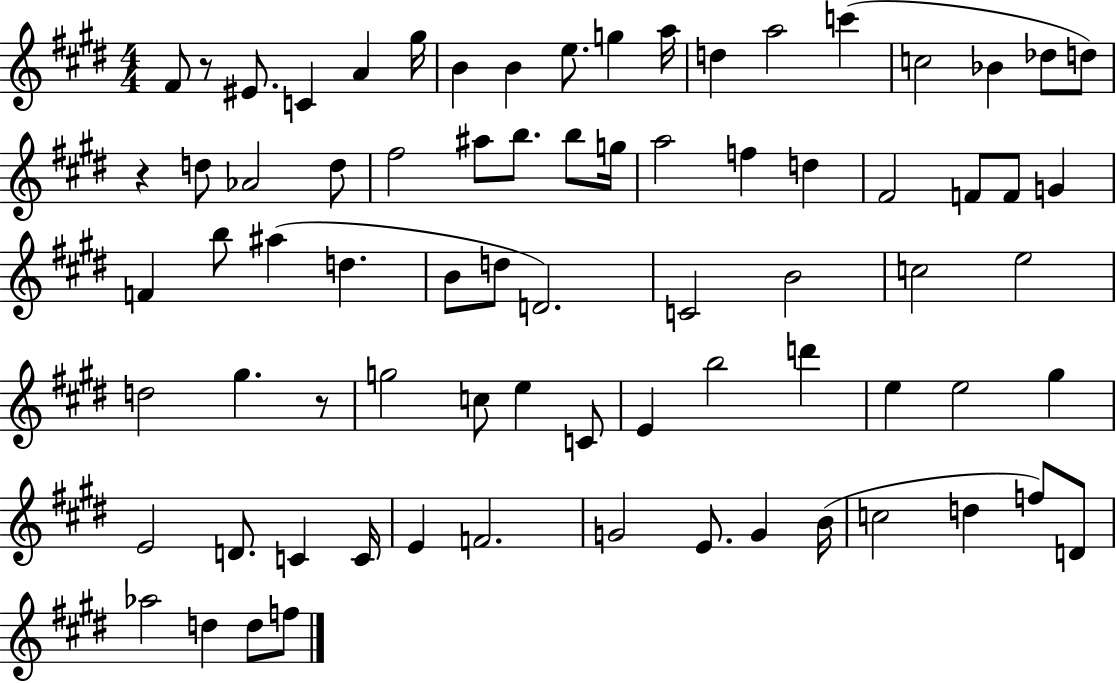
{
  \clef treble
  \numericTimeSignature
  \time 4/4
  \key e \major
  fis'8 r8 eis'8. c'4 a'4 gis''16 | b'4 b'4 e''8. g''4 a''16 | d''4 a''2 c'''4( | c''2 bes'4 des''8 d''8) | \break r4 d''8 aes'2 d''8 | fis''2 ais''8 b''8. b''8 g''16 | a''2 f''4 d''4 | fis'2 f'8 f'8 g'4 | \break f'4 b''8 ais''4( d''4. | b'8 d''8 d'2.) | c'2 b'2 | c''2 e''2 | \break d''2 gis''4. r8 | g''2 c''8 e''4 c'8 | e'4 b''2 d'''4 | e''4 e''2 gis''4 | \break e'2 d'8. c'4 c'16 | e'4 f'2. | g'2 e'8. g'4 b'16( | c''2 d''4 f''8) d'8 | \break aes''2 d''4 d''8 f''8 | \bar "|."
}